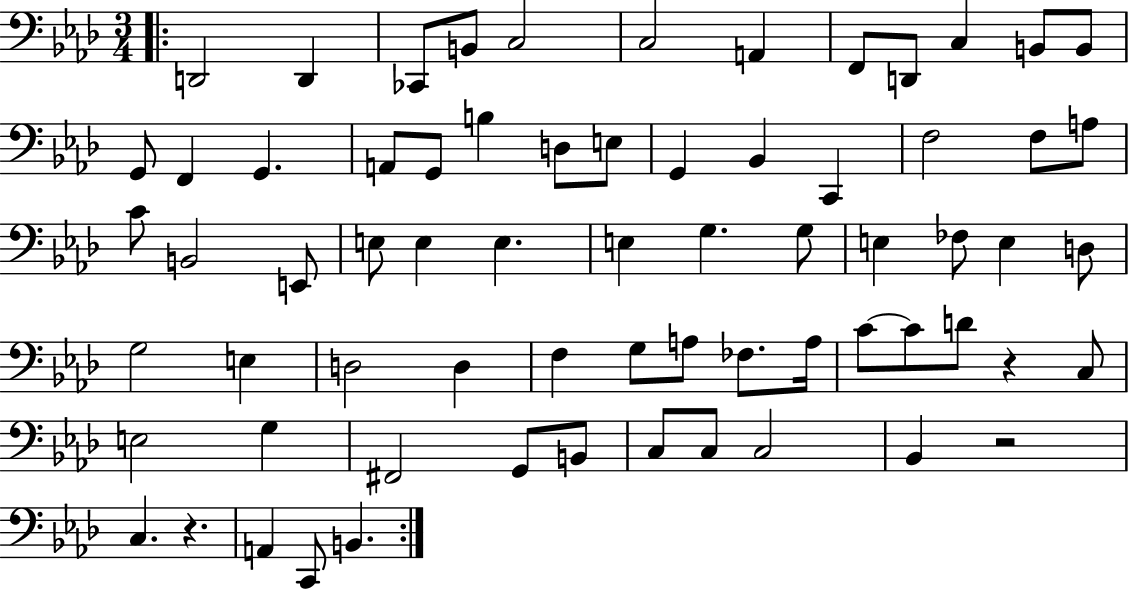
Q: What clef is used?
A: bass